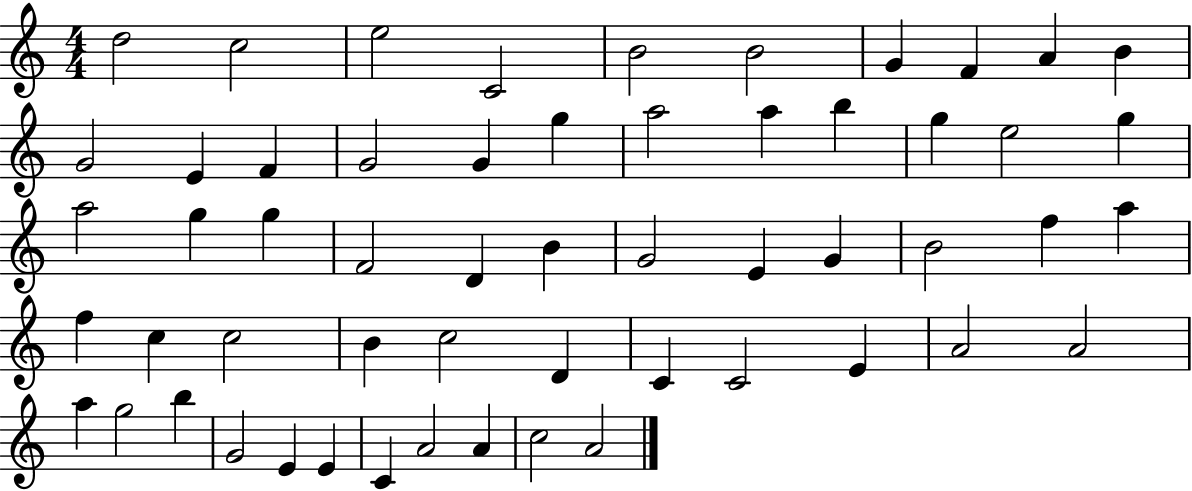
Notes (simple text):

D5/h C5/h E5/h C4/h B4/h B4/h G4/q F4/q A4/q B4/q G4/h E4/q F4/q G4/h G4/q G5/q A5/h A5/q B5/q G5/q E5/h G5/q A5/h G5/q G5/q F4/h D4/q B4/q G4/h E4/q G4/q B4/h F5/q A5/q F5/q C5/q C5/h B4/q C5/h D4/q C4/q C4/h E4/q A4/h A4/h A5/q G5/h B5/q G4/h E4/q E4/q C4/q A4/h A4/q C5/h A4/h